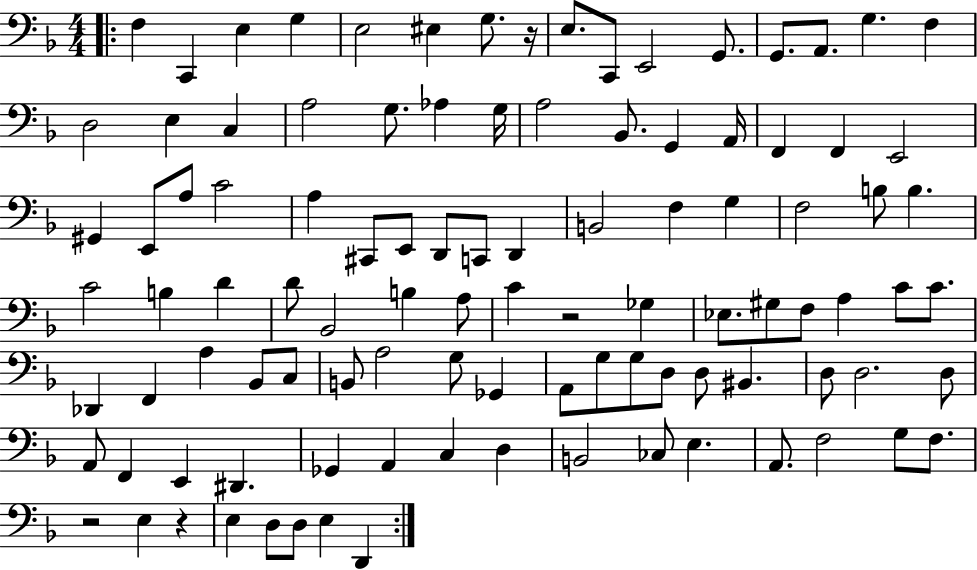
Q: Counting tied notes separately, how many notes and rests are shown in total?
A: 103